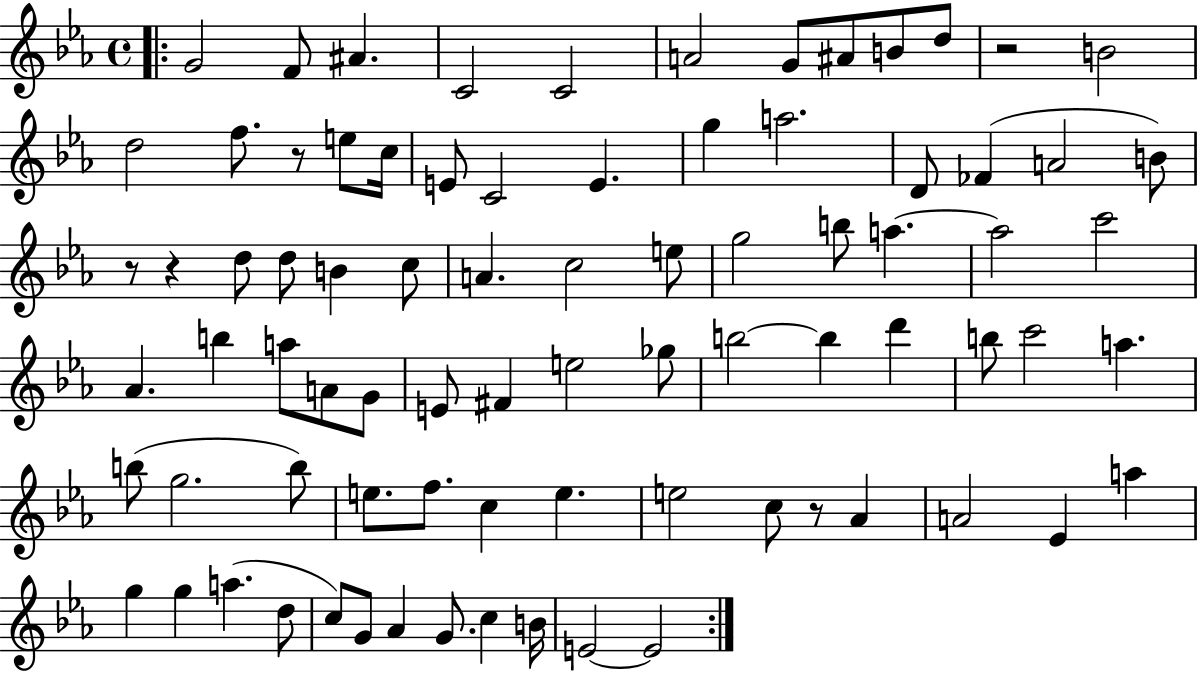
{
  \clef treble
  \time 4/4
  \defaultTimeSignature
  \key ees \major
  \repeat volta 2 { \bar ".|:" g'2 f'8 ais'4. | c'2 c'2 | a'2 g'8 ais'8 b'8 d''8 | r2 b'2 | \break d''2 f''8. r8 e''8 c''16 | e'8 c'2 e'4. | g''4 a''2. | d'8 fes'4( a'2 b'8) | \break r8 r4 d''8 d''8 b'4 c''8 | a'4. c''2 e''8 | g''2 b''8 a''4.~ | a''2 c'''2 | \break aes'4. b''4 a''8 a'8 g'8 | e'8 fis'4 e''2 ges''8 | b''2~ b''4 d'''4 | b''8 c'''2 a''4. | \break b''8( g''2. b''8) | e''8. f''8. c''4 e''4. | e''2 c''8 r8 aes'4 | a'2 ees'4 a''4 | \break g''4 g''4 a''4.( d''8 | c''8) g'8 aes'4 g'8. c''4 b'16 | e'2~ e'2 | }
}